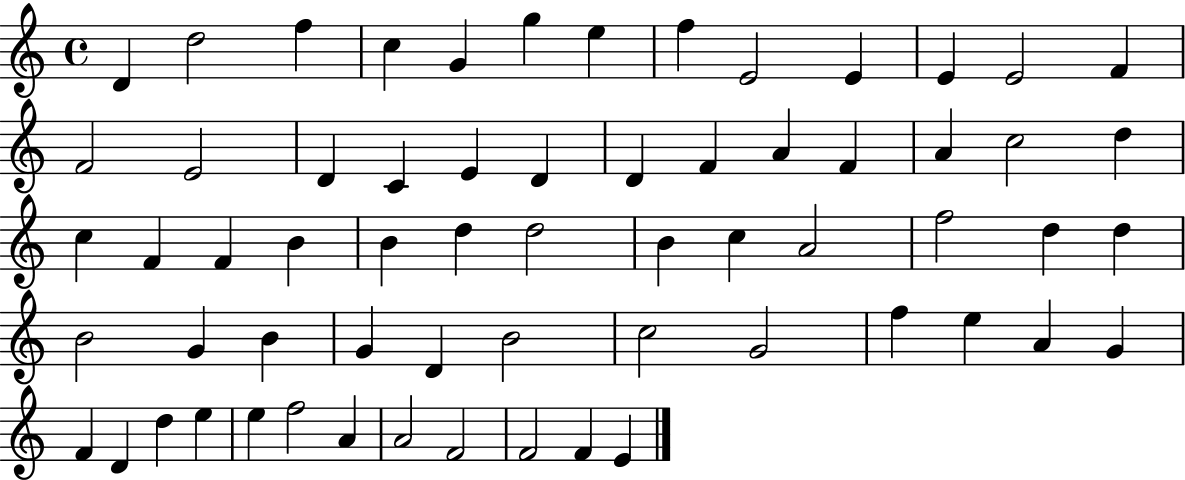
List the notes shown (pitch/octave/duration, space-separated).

D4/q D5/h F5/q C5/q G4/q G5/q E5/q F5/q E4/h E4/q E4/q E4/h F4/q F4/h E4/h D4/q C4/q E4/q D4/q D4/q F4/q A4/q F4/q A4/q C5/h D5/q C5/q F4/q F4/q B4/q B4/q D5/q D5/h B4/q C5/q A4/h F5/h D5/q D5/q B4/h G4/q B4/q G4/q D4/q B4/h C5/h G4/h F5/q E5/q A4/q G4/q F4/q D4/q D5/q E5/q E5/q F5/h A4/q A4/h F4/h F4/h F4/q E4/q